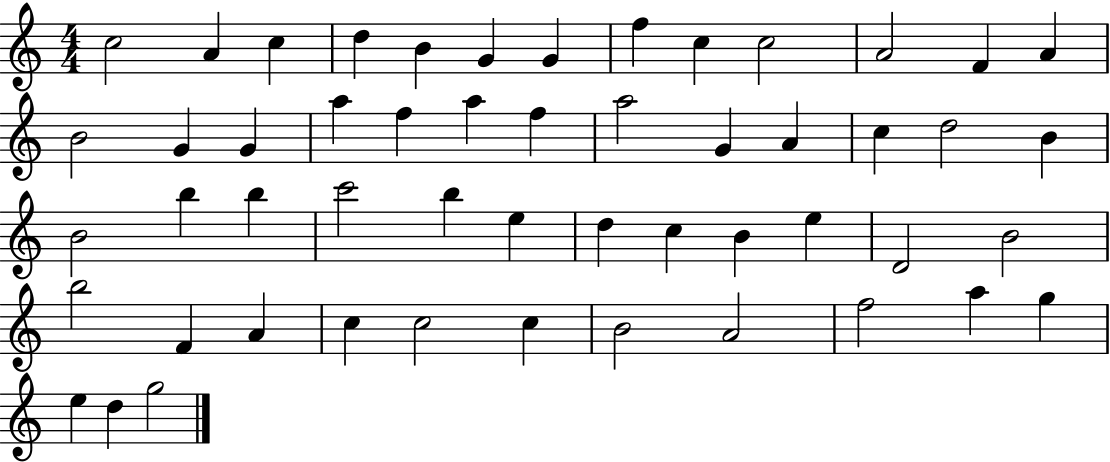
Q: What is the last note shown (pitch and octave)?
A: G5